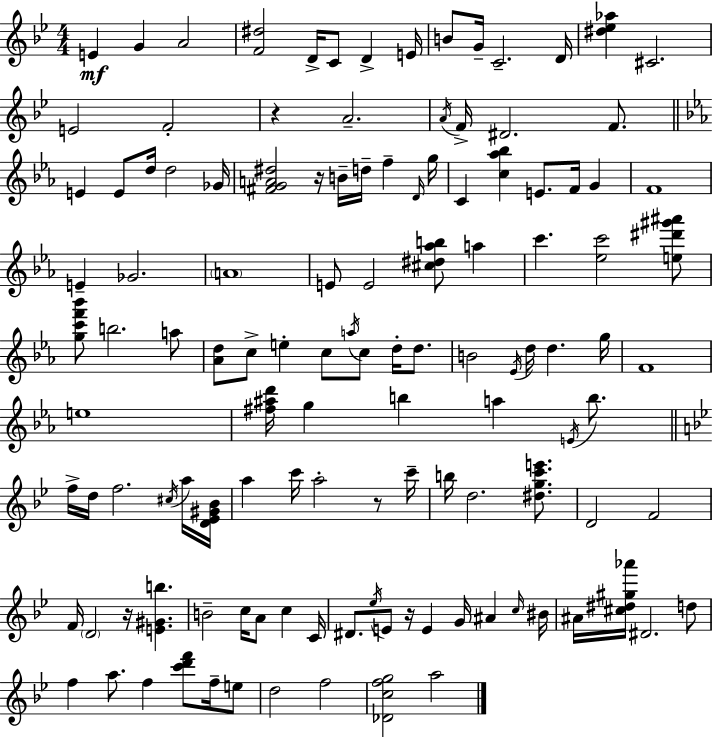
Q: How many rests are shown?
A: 5